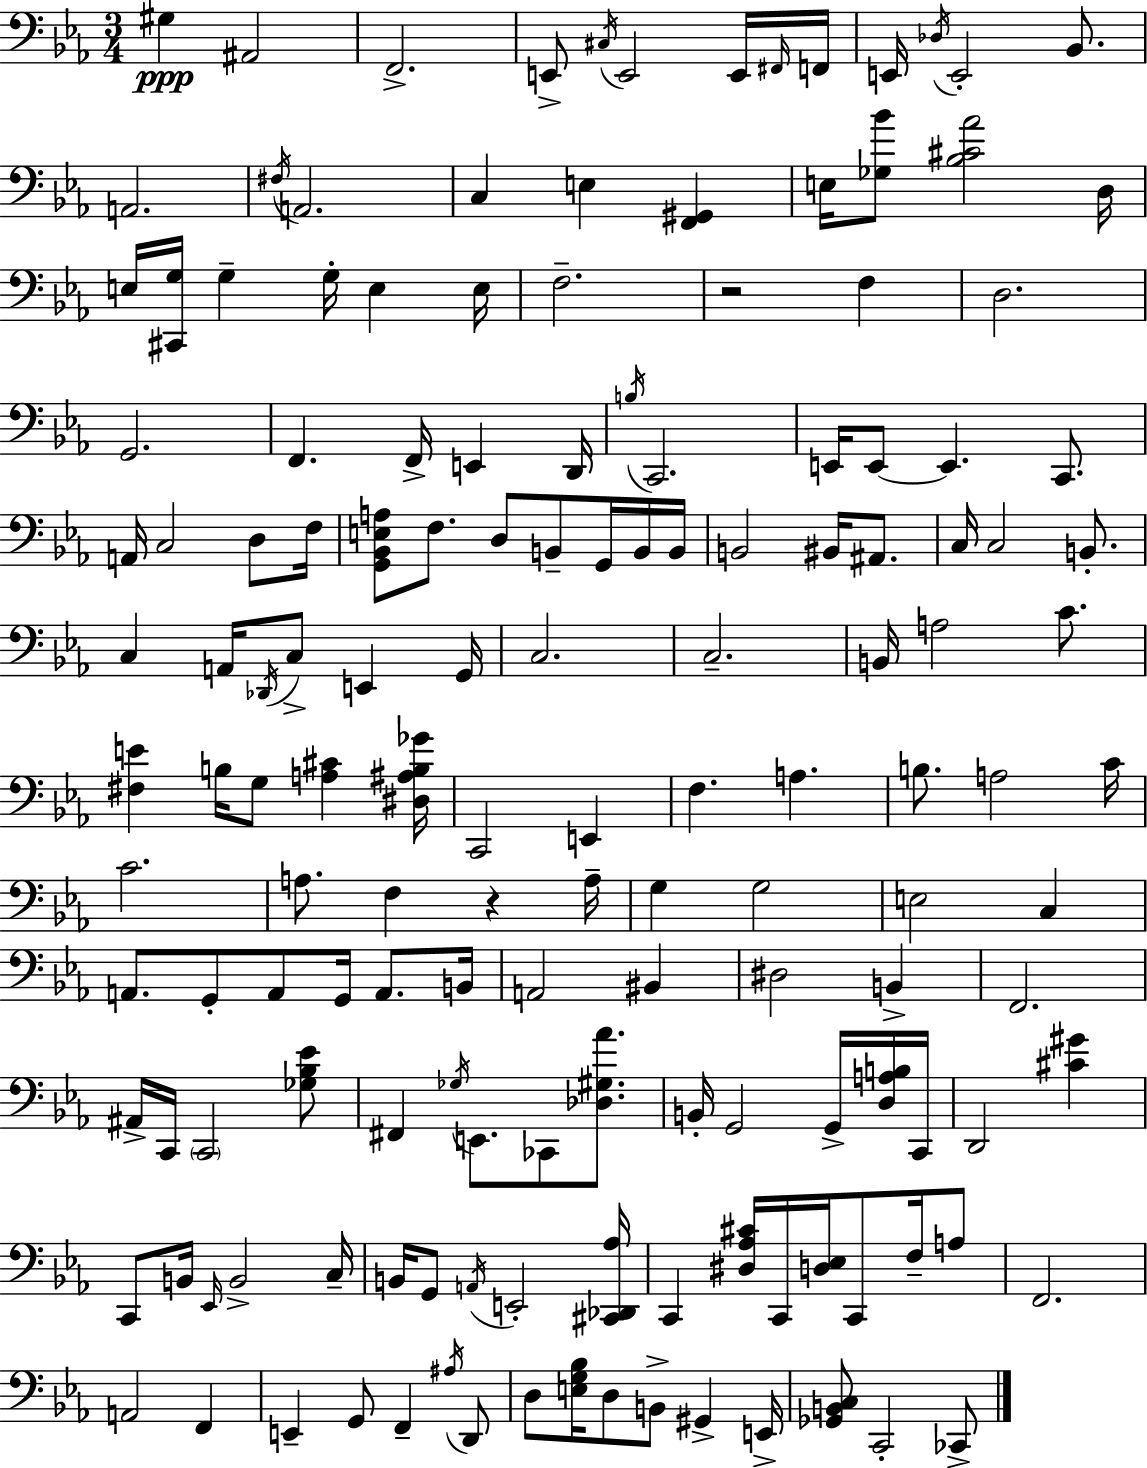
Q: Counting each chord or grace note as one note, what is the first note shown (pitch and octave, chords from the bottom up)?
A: G#3